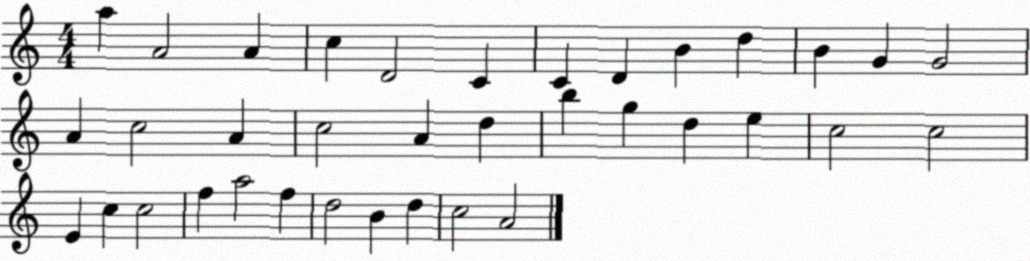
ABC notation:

X:1
T:
M:4/4
L:1/8
K:C
a2 A4 A2 | c2 D4 C2 | C2 D2 B2 d2 | B2 G2 G4 |
A2 c4 A2 | c4 A2 d2 | b2 g2 d2 e2 | c4 c4 |
E2 c2 c4 | f2 a4 f2 | d4 B2 d2 | c4 A4 |]